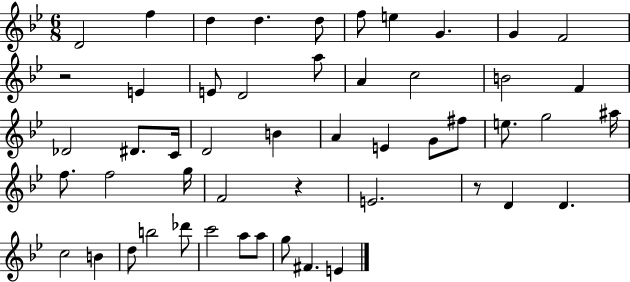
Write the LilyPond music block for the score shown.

{
  \clef treble
  \numericTimeSignature
  \time 6/8
  \key bes \major
  d'2 f''4 | d''4 d''4. d''8 | f''8 e''4 g'4. | g'4 f'2 | \break r2 e'4 | e'8 d'2 a''8 | a'4 c''2 | b'2 f'4 | \break des'2 dis'8. c'16 | d'2 b'4 | a'4 e'4 g'8 fis''8 | e''8. g''2 ais''16 | \break f''8. f''2 g''16 | f'2 r4 | e'2. | r8 d'4 d'4. | \break c''2 b'4 | d''8 b''2 des'''8 | c'''2 a''8 a''8 | g''8 fis'4. e'4 | \break \bar "|."
}